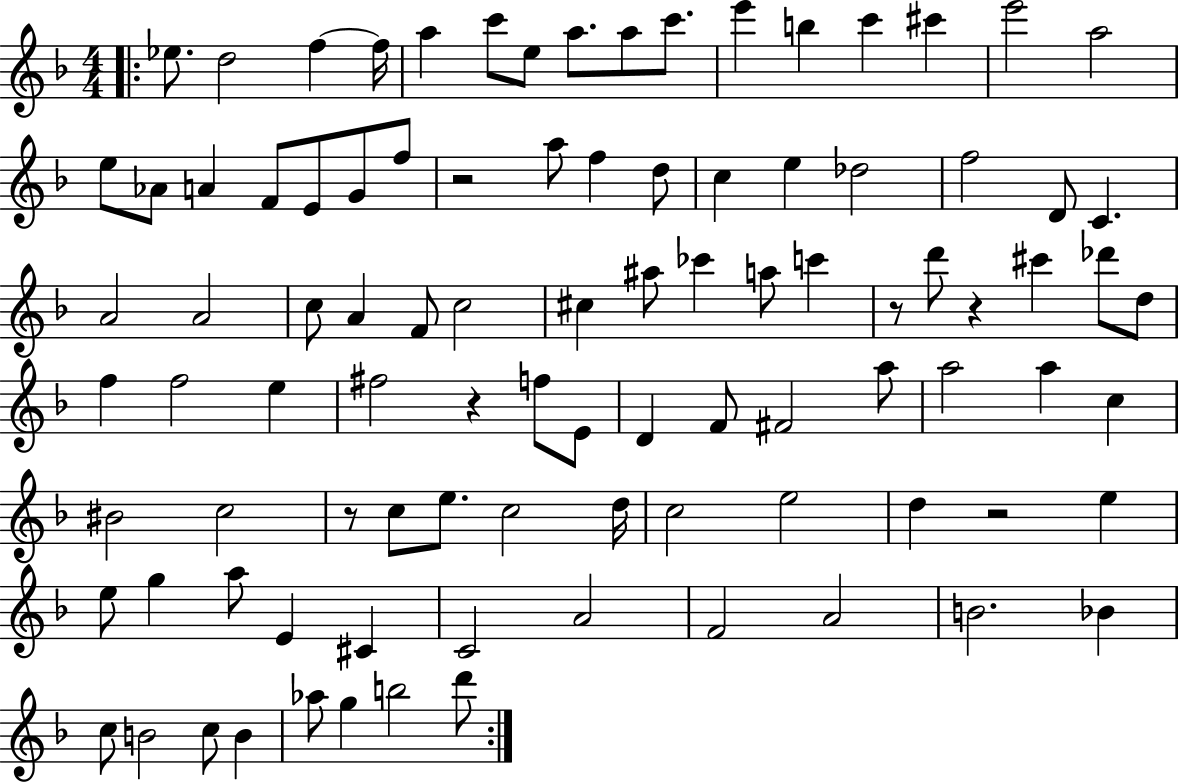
{
  \clef treble
  \numericTimeSignature
  \time 4/4
  \key f \major
  \repeat volta 2 { \bar ".|:" ees''8. d''2 f''4~ f''16 | a''4 c'''8 e''8 a''8. a''8 c'''8. | e'''4 b''4 c'''4 cis'''4 | e'''2 a''2 | \break e''8 aes'8 a'4 f'8 e'8 g'8 f''8 | r2 a''8 f''4 d''8 | c''4 e''4 des''2 | f''2 d'8 c'4. | \break a'2 a'2 | c''8 a'4 f'8 c''2 | cis''4 ais''8 ces'''4 a''8 c'''4 | r8 d'''8 r4 cis'''4 des'''8 d''8 | \break f''4 f''2 e''4 | fis''2 r4 f''8 e'8 | d'4 f'8 fis'2 a''8 | a''2 a''4 c''4 | \break bis'2 c''2 | r8 c''8 e''8. c''2 d''16 | c''2 e''2 | d''4 r2 e''4 | \break e''8 g''4 a''8 e'4 cis'4 | c'2 a'2 | f'2 a'2 | b'2. bes'4 | \break c''8 b'2 c''8 b'4 | aes''8 g''4 b''2 d'''8 | }
}